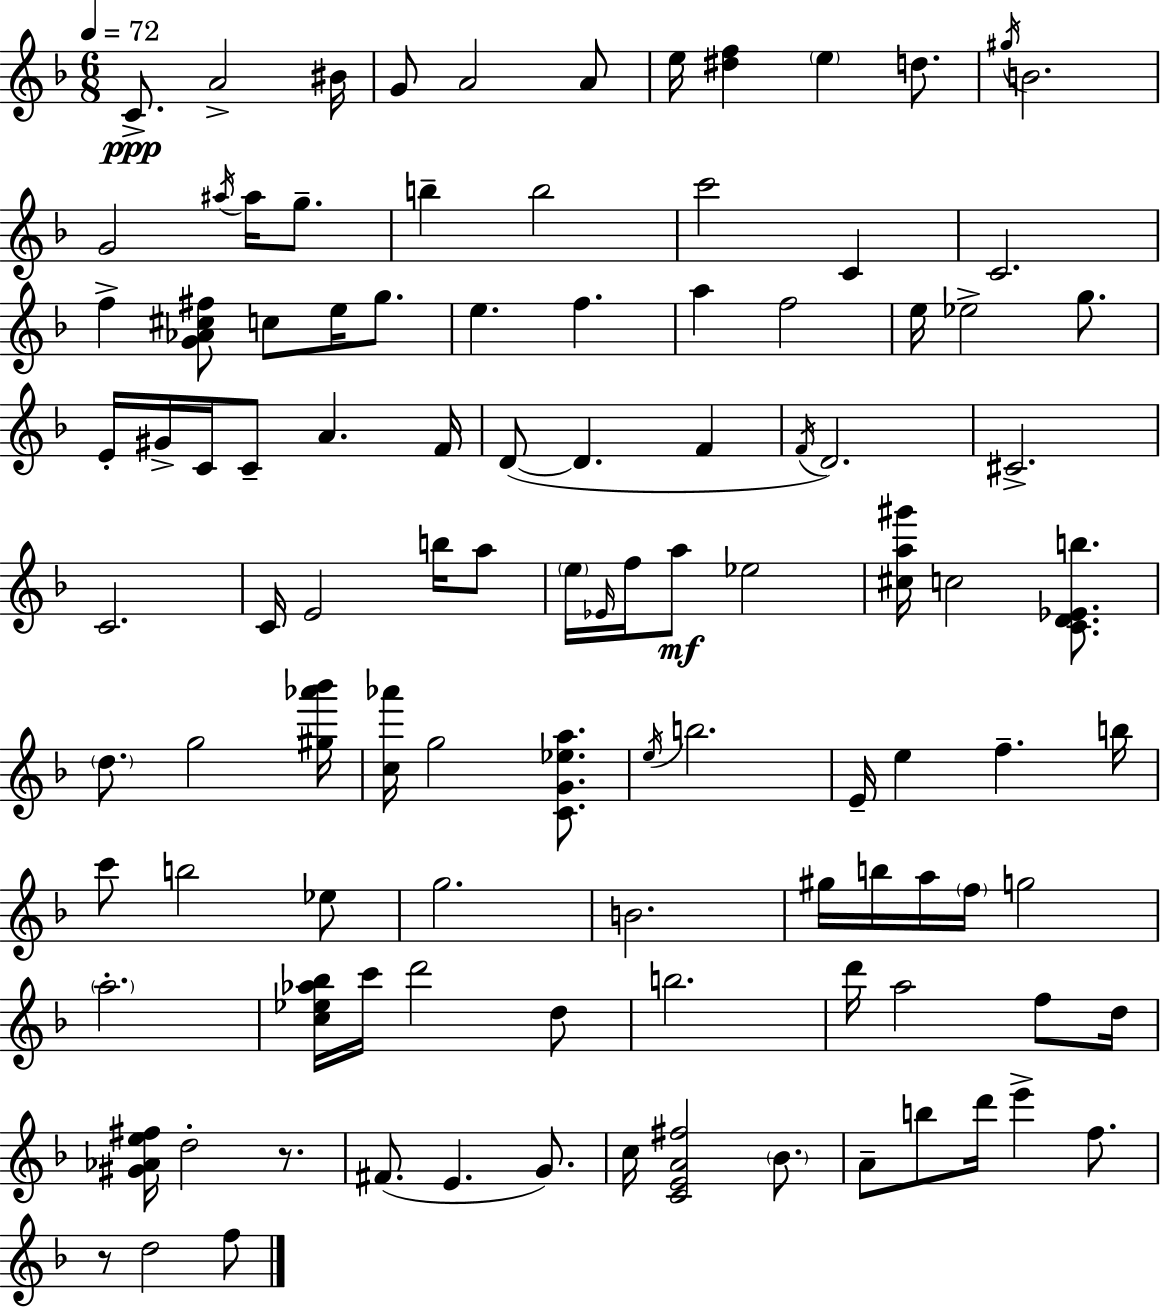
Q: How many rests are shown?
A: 2